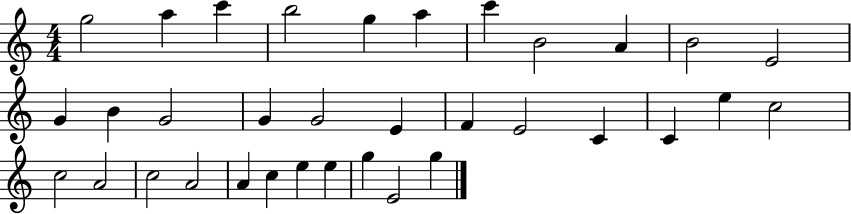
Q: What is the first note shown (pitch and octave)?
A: G5